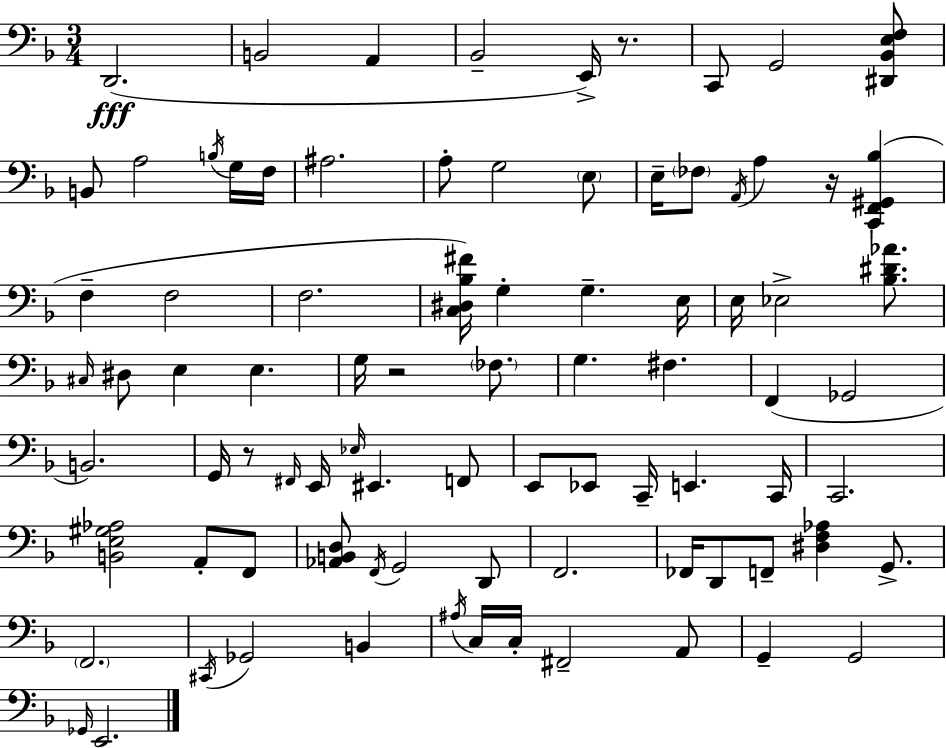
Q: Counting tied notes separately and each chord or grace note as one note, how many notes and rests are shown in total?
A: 85